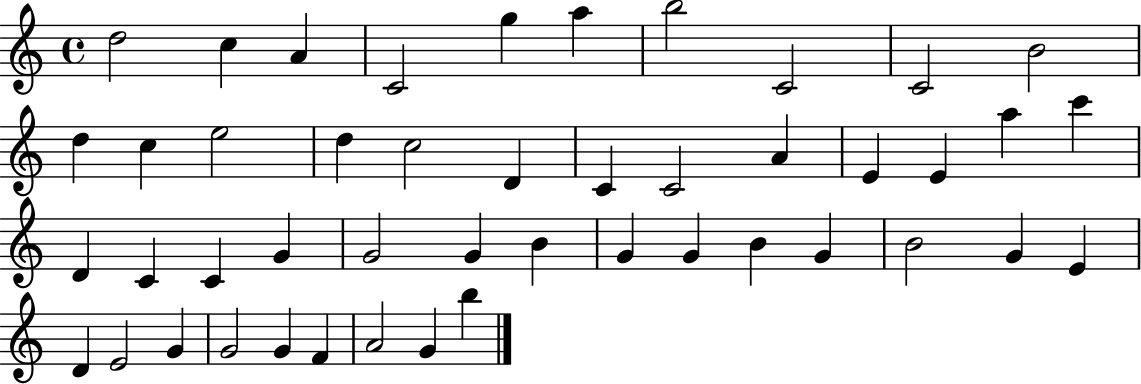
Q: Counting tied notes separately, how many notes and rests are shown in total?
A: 46